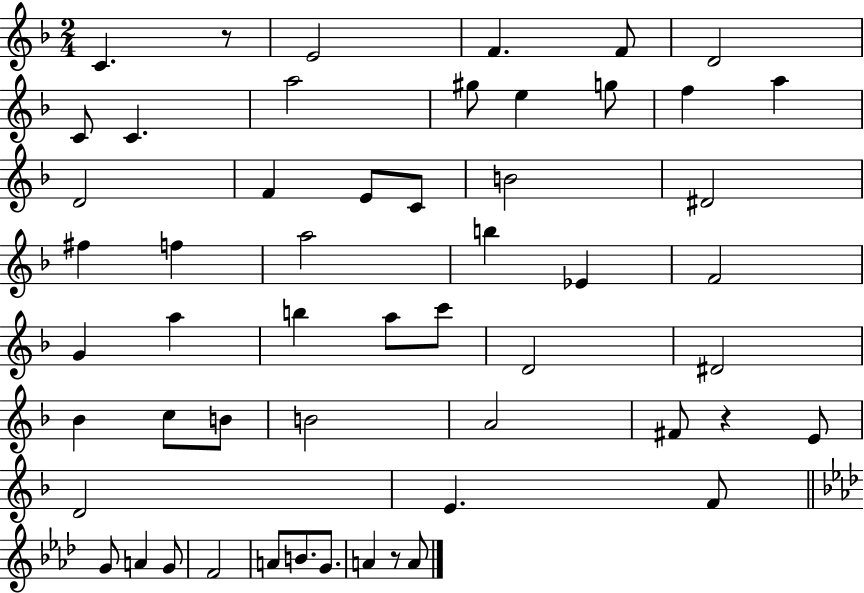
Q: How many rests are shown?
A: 3